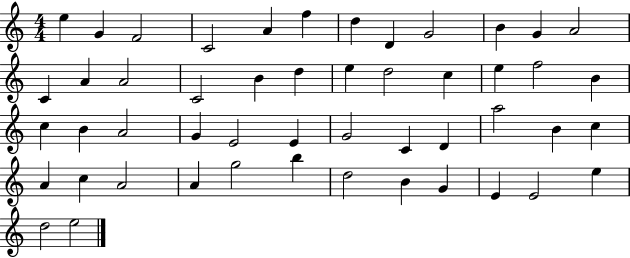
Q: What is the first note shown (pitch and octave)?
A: E5